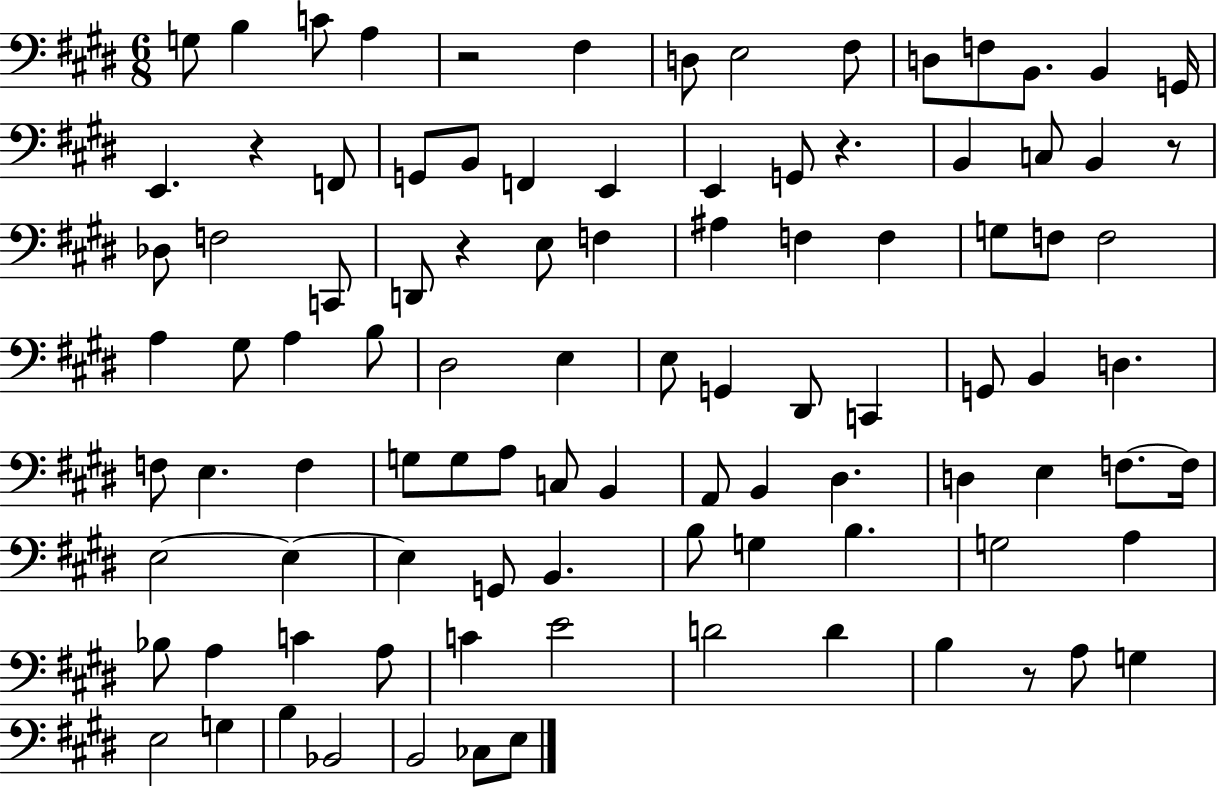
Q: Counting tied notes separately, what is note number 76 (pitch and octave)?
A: A3